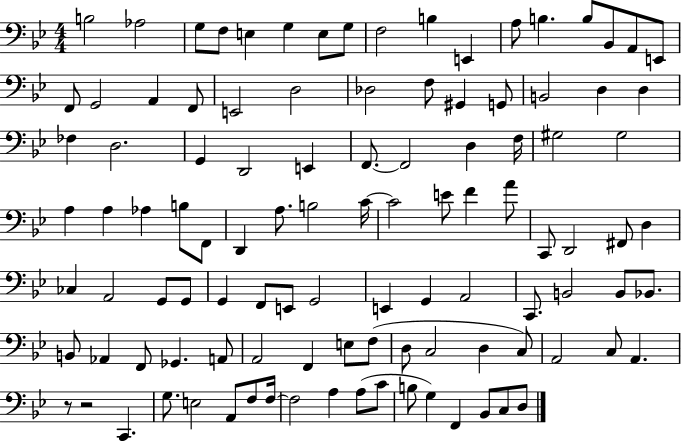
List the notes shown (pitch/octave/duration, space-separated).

B3/h Ab3/h G3/e F3/e E3/q G3/q E3/e G3/e F3/h B3/q E2/q A3/e B3/q. B3/e Bb2/e A2/e E2/e F2/e G2/h A2/q F2/e E2/h D3/h Db3/h F3/e G#2/q G2/e B2/h D3/q D3/q Fb3/q D3/h. G2/q D2/h E2/q F2/e. F2/h D3/q F3/s G#3/h G#3/h A3/q A3/q Ab3/q B3/e F2/e D2/q A3/e. B3/h C4/s C4/h E4/e F4/q A4/e C2/e D2/h F#2/e D3/q Cb3/q A2/h G2/e G2/e G2/q F2/e E2/e G2/h E2/q G2/q A2/h C2/e. B2/h B2/e Bb2/e. B2/e Ab2/q F2/e Gb2/q. A2/e A2/h F2/q E3/e F3/e D3/e C3/h D3/q C3/e A2/h C3/e A2/q. R/e R/h C2/q. G3/e. E3/h A2/e F3/e F3/s F3/h A3/q A3/e C4/e B3/e G3/q F2/q Bb2/e C3/e D3/e